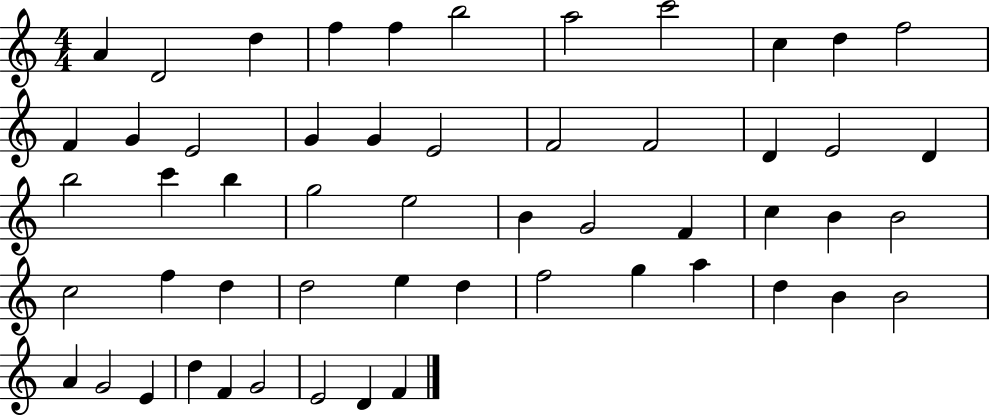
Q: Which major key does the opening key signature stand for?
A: C major